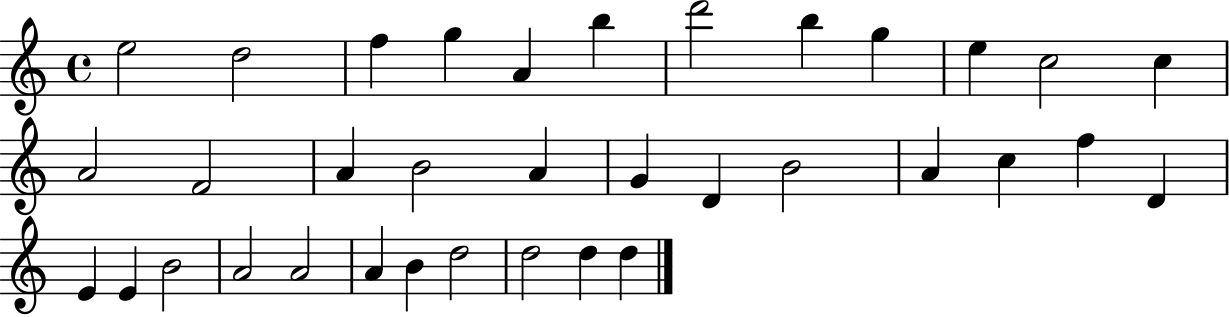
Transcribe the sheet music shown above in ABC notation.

X:1
T:
M:C
L:1/8
K:C
e4 d4 | f2 g2 A2 b2 | d'4 b2 g2 | e2 c4 c2 |
A4 F4 | A2 B4 A2 | G2 D2 B4 | A2 c2 f2 D2 |
E2 E2 B4 | A4 A4 | A2 B2 d4 | d4 d2 d2 |]